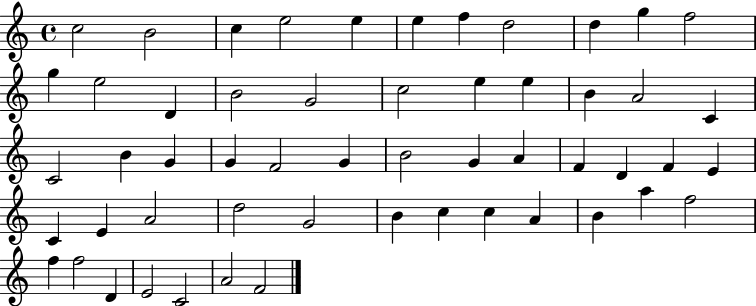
{
  \clef treble
  \time 4/4
  \defaultTimeSignature
  \key c \major
  c''2 b'2 | c''4 e''2 e''4 | e''4 f''4 d''2 | d''4 g''4 f''2 | \break g''4 e''2 d'4 | b'2 g'2 | c''2 e''4 e''4 | b'4 a'2 c'4 | \break c'2 b'4 g'4 | g'4 f'2 g'4 | b'2 g'4 a'4 | f'4 d'4 f'4 e'4 | \break c'4 e'4 a'2 | d''2 g'2 | b'4 c''4 c''4 a'4 | b'4 a''4 f''2 | \break f''4 f''2 d'4 | e'2 c'2 | a'2 f'2 | \bar "|."
}